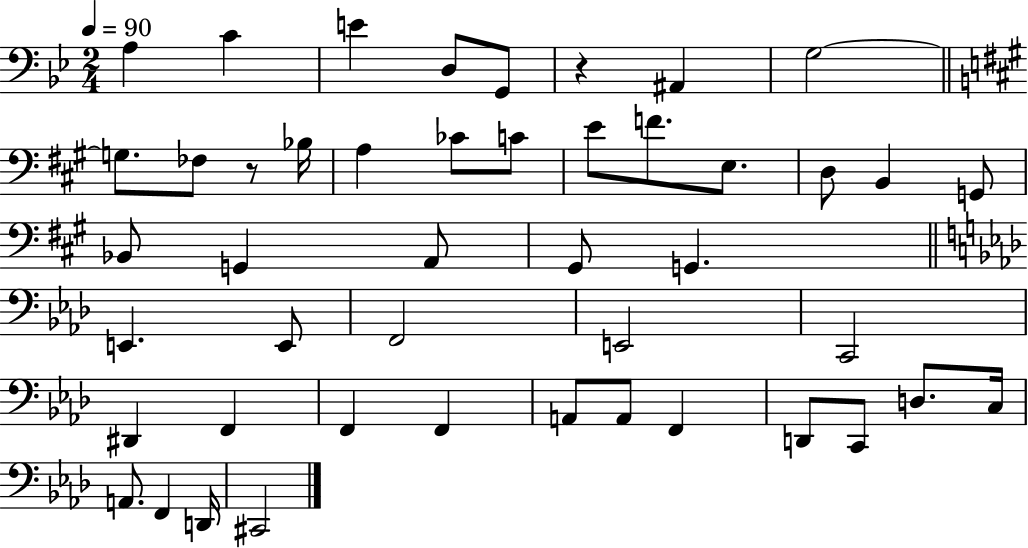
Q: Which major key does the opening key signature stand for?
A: Bb major